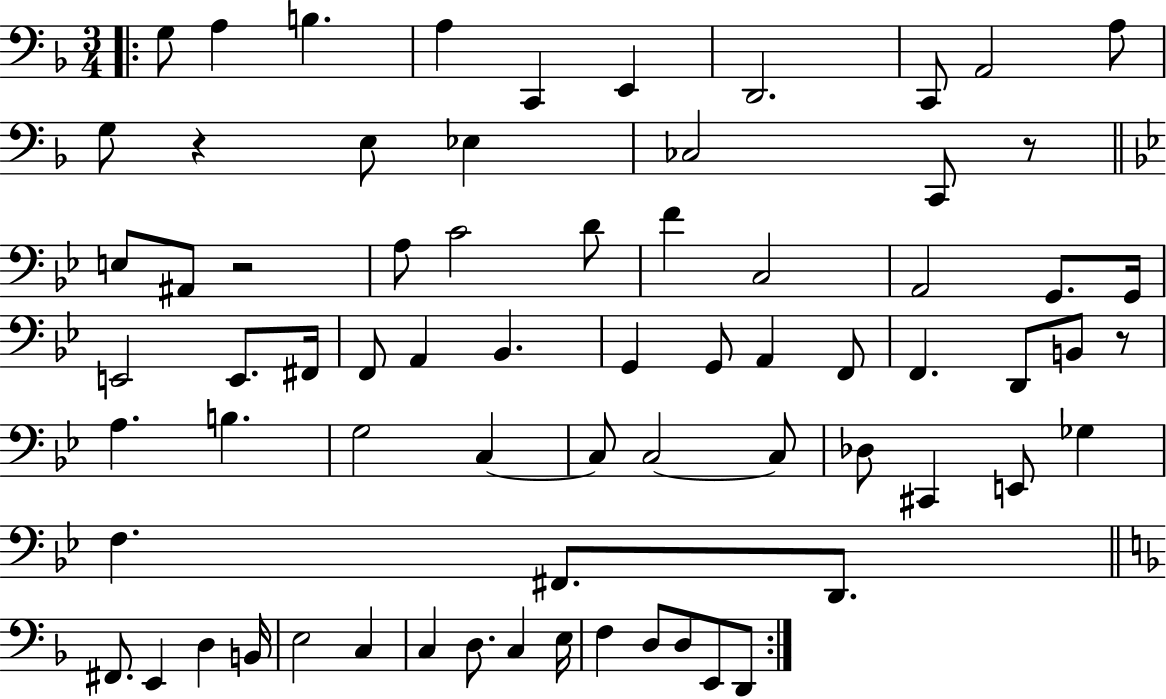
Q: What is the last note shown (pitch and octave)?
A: D2